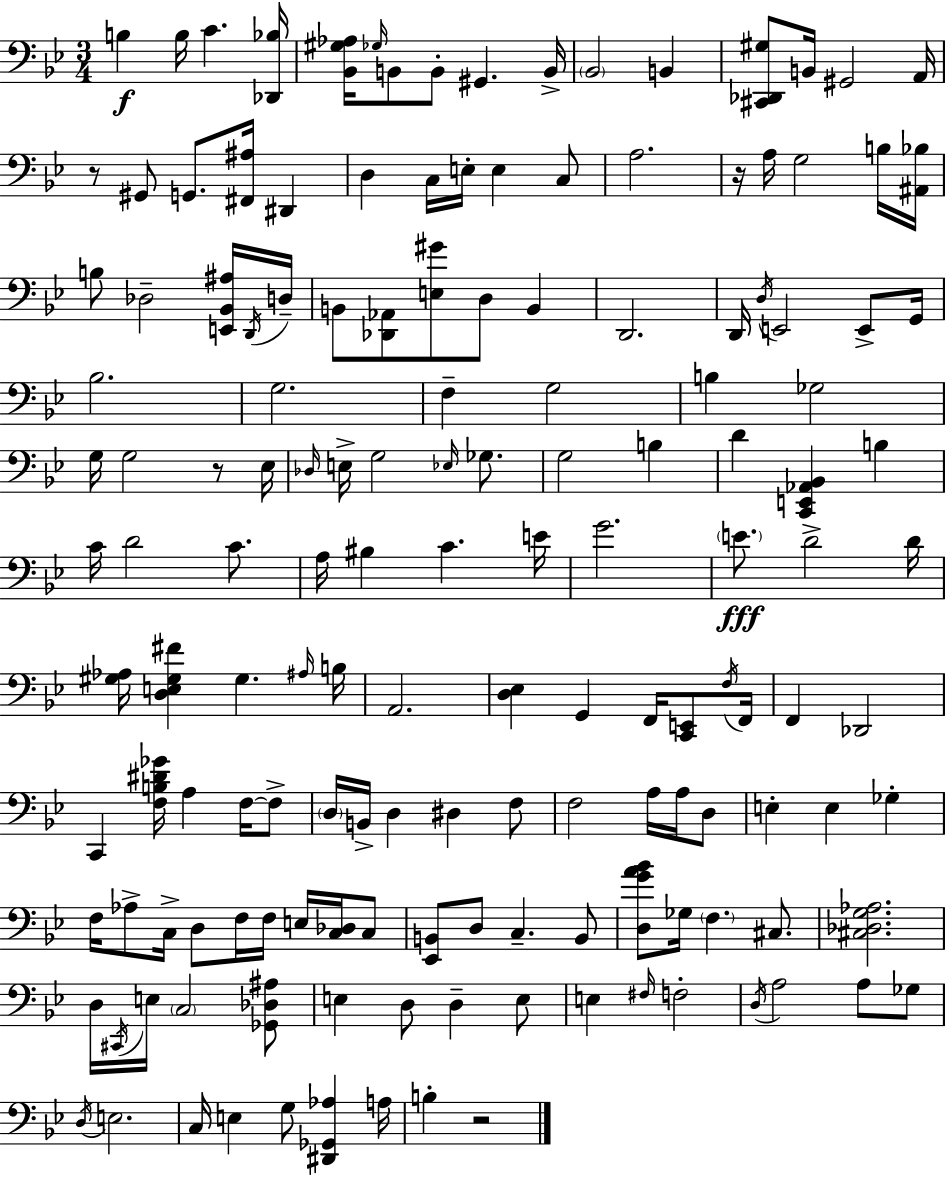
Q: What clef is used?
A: bass